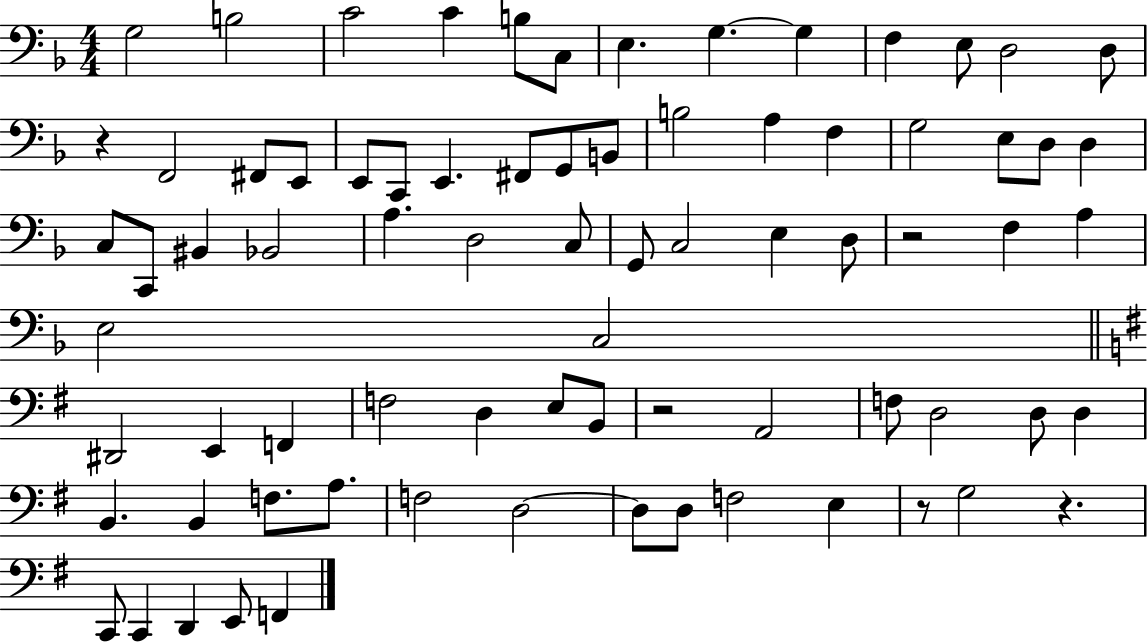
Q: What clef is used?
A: bass